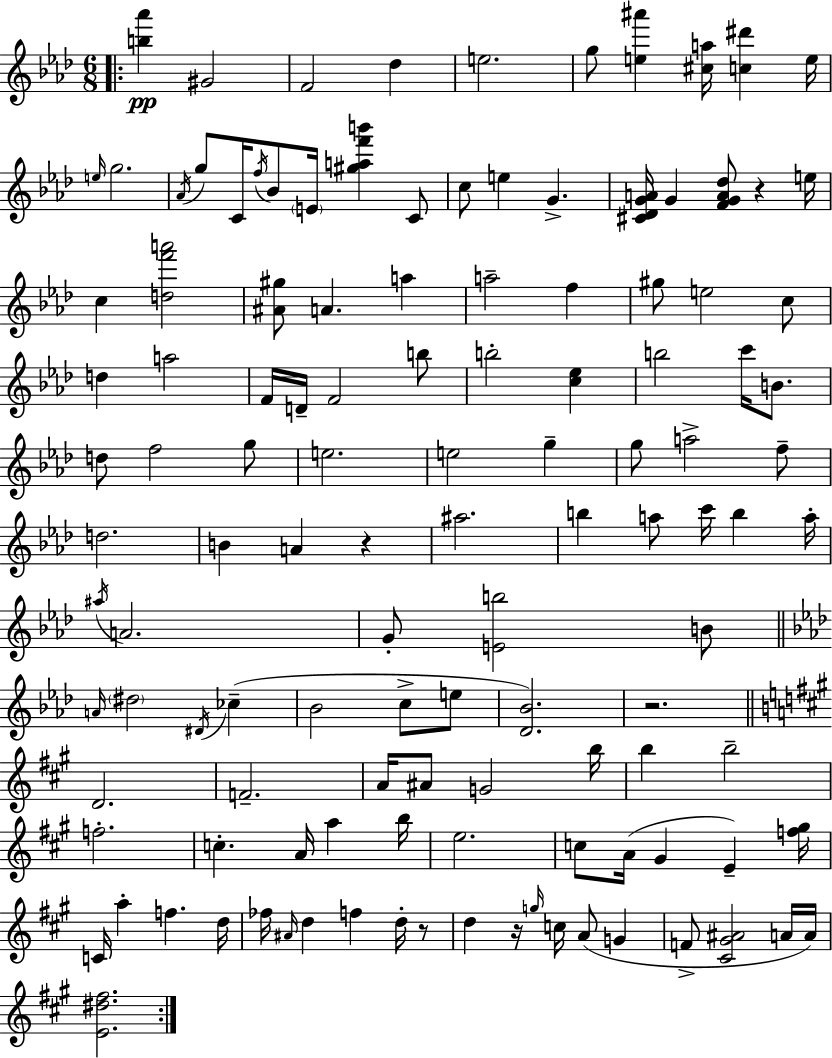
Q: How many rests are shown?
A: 5